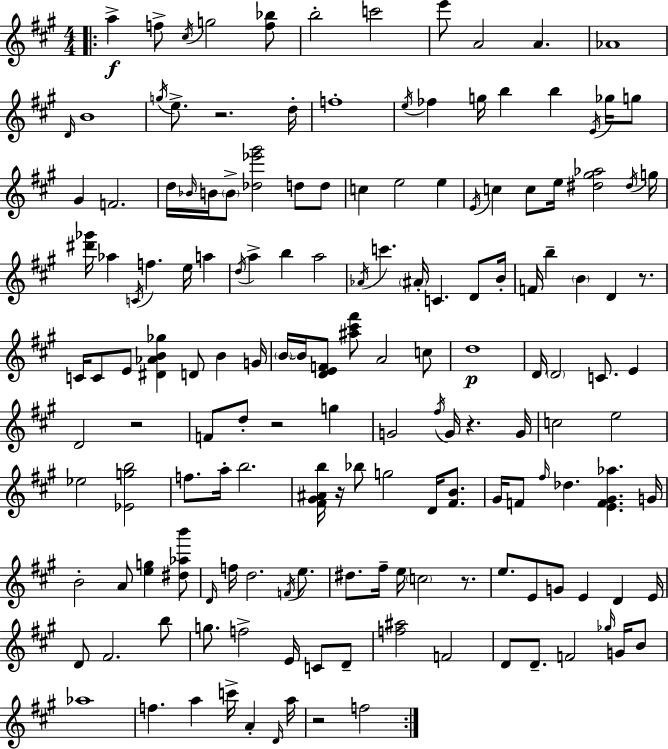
{
  \clef treble
  \numericTimeSignature
  \time 4/4
  \key a \major
  \repeat volta 2 { \bar ".|:" a''4->\f f''8-> \acciaccatura { cis''16 } g''2 <f'' bes''>8 | b''2-. c'''2 | e'''8 a'2 a'4. | aes'1 | \break \grace { d'16 } b'1 | \acciaccatura { g''16 } e''8.-> r2. d''16-. | f''1-. | \acciaccatura { e''16 } fes''4 g''16 b''4 b''4 \acciaccatura { e'16 } ges''16 g''8 | \break gis'4 f'2. | d''16 \grace { bes'16 } b'16 \parenthesize b'8-> <des'' ees''' gis'''>2 d''8 d''8 | c''4 e''2 e''4 | \acciaccatura { e'16 } c''4 c''8 e''16 <dis'' gis'' aes''>2 \acciaccatura { dis''16 } g''16 | \break <dis''' ges'''>16 aes''4 \acciaccatura { c'16 } f''4. e''16 a''4 | \acciaccatura { d''16 } a''4-> b''4 a''2 | \acciaccatura { aes'16 } c'''4. \parenthesize ais'16-. c'4. d'8 b'16-. | f'16 b''4-- \parenthesize b'4 d'4 r8. | \break c'16 c'8 e'8 <dis' aes' b' ges''>4 d'8 b'4 g'16 | \parenthesize b'16~ b'16 <d' e' f'>8 <ais'' cis''' fis'''>8 a'2 c''8 | d''1\p | d'16 \parenthesize d'2 c'8. e'4 | \break d'2 r2 | f'8 d''8-. r2 g''4 | g'2 \acciaccatura { fis''16 } g'16 r4. g'16 | c''2 e''2 | \break ees''2 <ees' g'' b''>2 | f''8. a''16-. b''2. | <fis' gis' ais' b''>16 r16 bes''8 g''2 d'16 <fis' b'>8. | gis'16 f'8 \grace { fis''16 } des''4. <e' f' gis' aes''>4. g'16 | \break b'2-. a'8 <e'' g''>4 <dis'' aes'' b'''>8 | \grace { d'16 } f''16 d''2. \acciaccatura { f'16 } e''8. | dis''8. fis''16-- e''16 \parenthesize c''2 r8. | e''8. e'8 g'8 e'4 d'4 e'16 | \break d'8 fis'2. b''8 | g''8. f''2-> e'16 c'8 d'8-- | <f'' ais''>2 f'2 | d'8 d'8.-- f'2 \grace { ges''16 } g'16 b'8 | \break aes''1 | f''4. a''4 c'''16-> a'4-. \grace { d'16 } a''16 | r2 f''2 | }
}